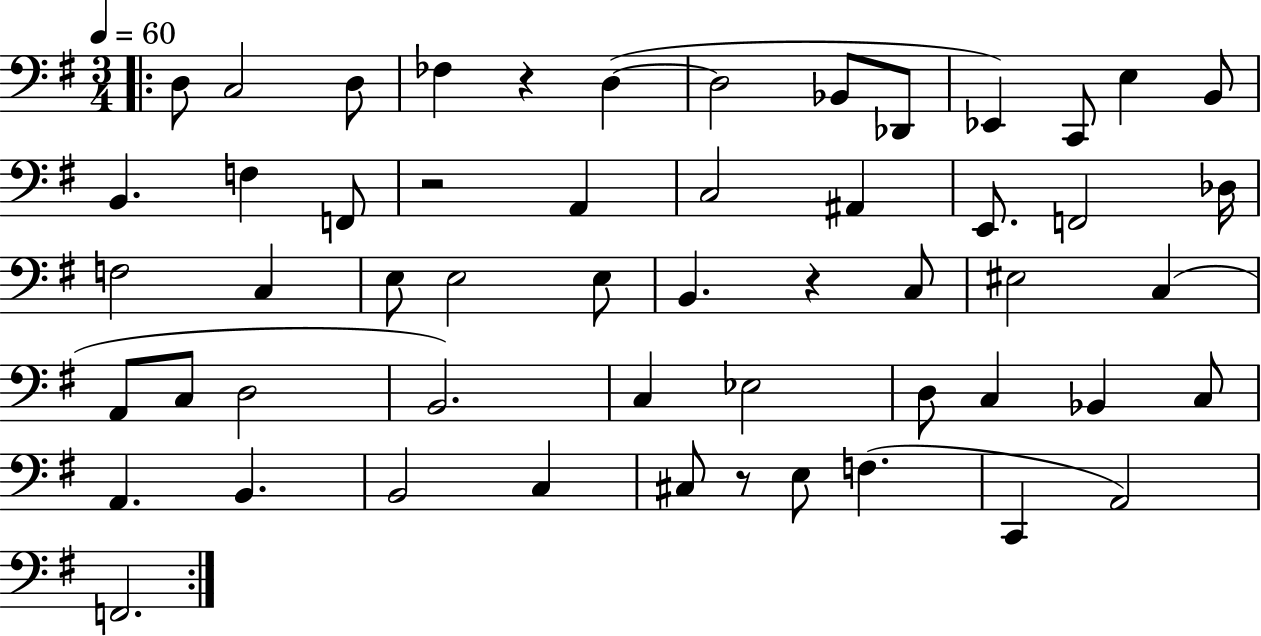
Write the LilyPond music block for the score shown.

{
  \clef bass
  \numericTimeSignature
  \time 3/4
  \key g \major
  \tempo 4 = 60
  \repeat volta 2 { \bar ".|:" d8 c2 d8 | fes4 r4 d4~( | d2 bes,8 des,8 | ees,4) c,8 e4 b,8 | \break b,4. f4 f,8 | r2 a,4 | c2 ais,4 | e,8. f,2 des16 | \break f2 c4 | e8 e2 e8 | b,4. r4 c8 | eis2 c4( | \break a,8 c8 d2 | b,2.) | c4 ees2 | d8 c4 bes,4 c8 | \break a,4. b,4. | b,2 c4 | cis8 r8 e8 f4.( | c,4 a,2) | \break f,2. | }
}